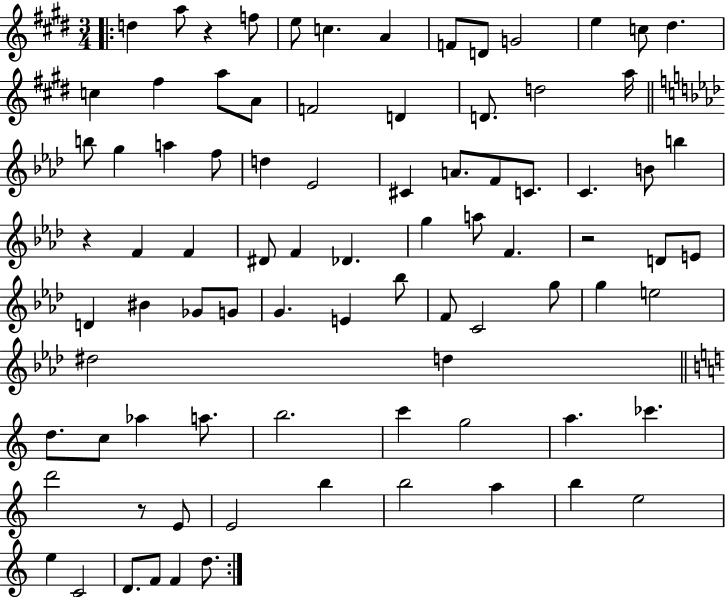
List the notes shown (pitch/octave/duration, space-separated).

D5/q A5/e R/q F5/e E5/e C5/q. A4/q F4/e D4/e G4/h E5/q C5/e D#5/q. C5/q F#5/q A5/e A4/e F4/h D4/q D4/e. D5/h A5/s B5/e G5/q A5/q F5/e D5/q Eb4/h C#4/q A4/e. F4/e C4/e. C4/q. B4/e B5/q R/q F4/q F4/q D#4/e F4/q Db4/q. G5/q A5/e F4/q. R/h D4/e E4/e D4/q B#4/q Gb4/e G4/e G4/q. E4/q Bb5/e F4/e C4/h G5/e G5/q E5/h D#5/h D5/q D5/e. C5/e Ab5/q A5/e. B5/h. C6/q G5/h A5/q. Cb6/q. D6/h R/e E4/e E4/h B5/q B5/h A5/q B5/q E5/h E5/q C4/h D4/e. F4/e F4/q D5/e.